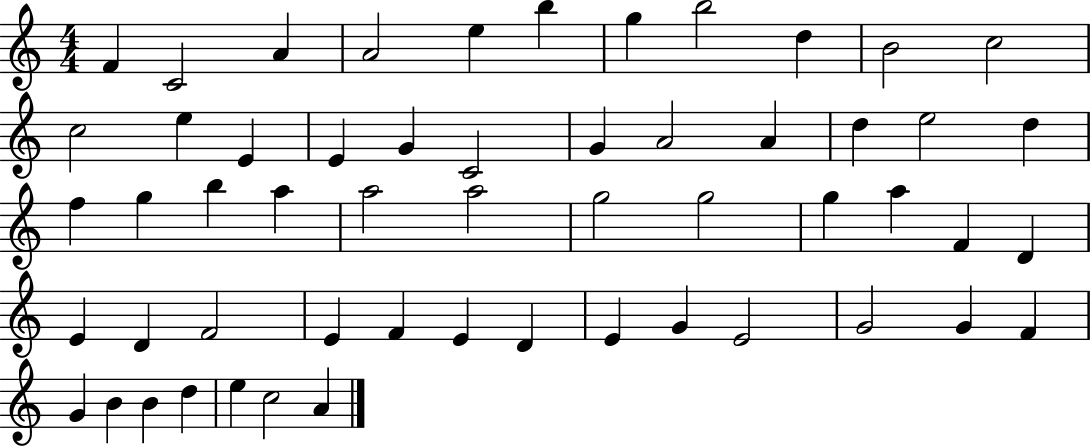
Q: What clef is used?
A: treble